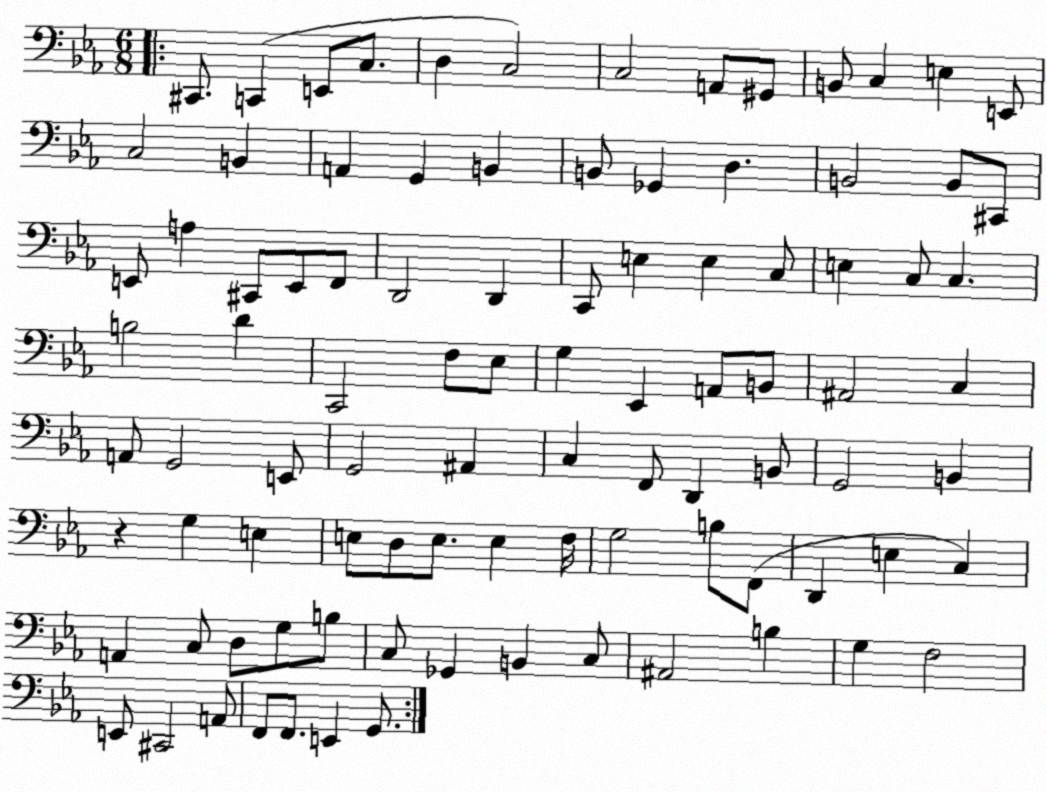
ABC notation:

X:1
T:
M:6/8
L:1/8
K:Eb clef=bass
|: ^C,,3/2 (=C,,2 =E,, =C,3/2 | D,2 C,4) | C,4 =A,, ^G,, | =B,, C,2 =E,2 =E,, |
C,4 =B,,2 | =A,,2 G,,2 =B,,2 | =B,, _G,,2 D,3 | =B,,4 =B,, ^C,, |
=E,, =A,2 ^C,, =E,, F,, | D,,4 D,,2 | C,, =E,2 =E,2 C, | =E,2 C, C,3 |
=B,4 D2 | C,,4 F, E, | G,2 E,,2 =A,, =B,, | ^A,,4 C,2 |
=A,, G,,4 =E,, | G,,4 ^A,,2 | C,2 F,, D,,2 =B,, | G,,4 =B,,2 |
z2 G,2 =E,2 | =E, D, =E,3/2 =E,2 F,/2 | G,4 =B, (F,, | D,,2 =E,2 C,2) |
=A,,2 C, D, G, =B, | C, _G,,2 =B,,2 C, | ^A,,4 =B,2 | G,2 F,4 |
=E,, ^C,,4 =A,, | F,, F,,3/2 =E,,2 G,,3/2 :|